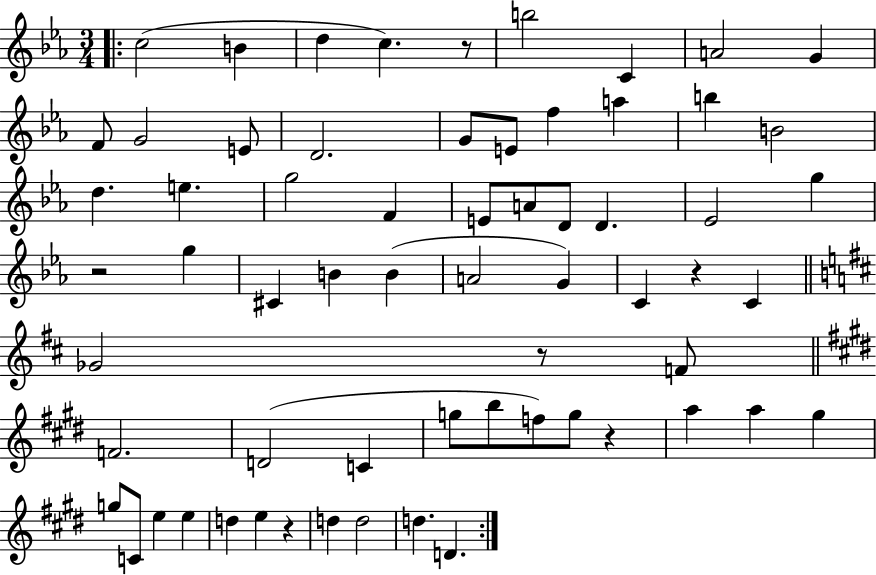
X:1
T:
M:3/4
L:1/8
K:Eb
|: (c4 =B2 | d2 c3) z | =b4 C2 | =A4 G2 |
F G4 =E | D6 | G =E f2 =a2 | =b2 =B4 |
d3 =e3 | g4 F2 | =E =A D D3 | E4 g2 |
z4 g2 | ^C2 =B2 (=B2 | =A4 G2) | C2 z2 C2 ||
K:D
_G4 z =F ||
K:E
=F6 | (=D4 =C2 | =g b =f) =g z2 | a2 a2 g2 |
=g =C e2 e2 | =d2 e2 z2 | =d2 =d4 | =d3 =D3 :|